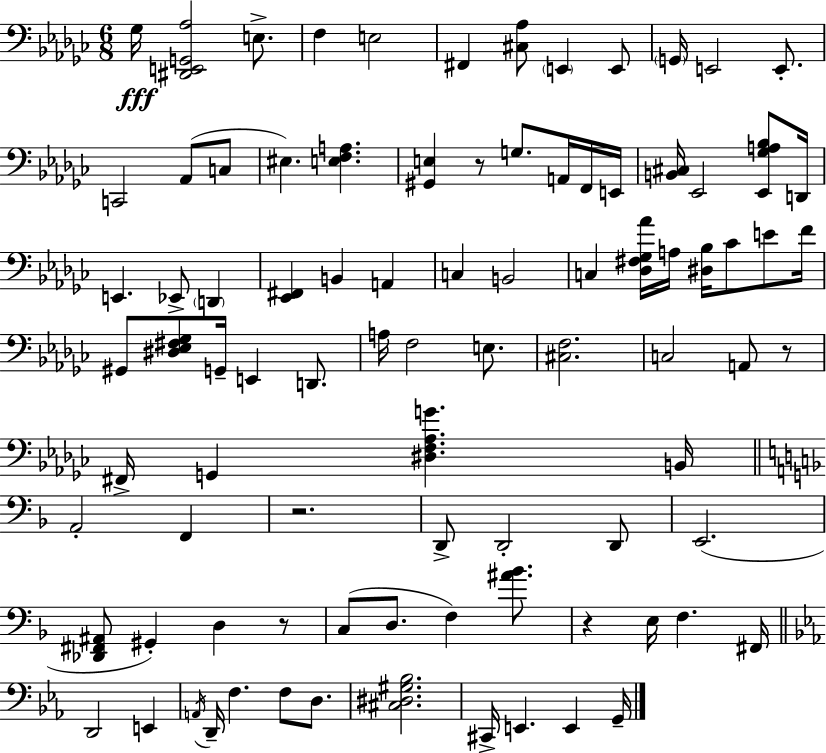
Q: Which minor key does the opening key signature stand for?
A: Eb minor